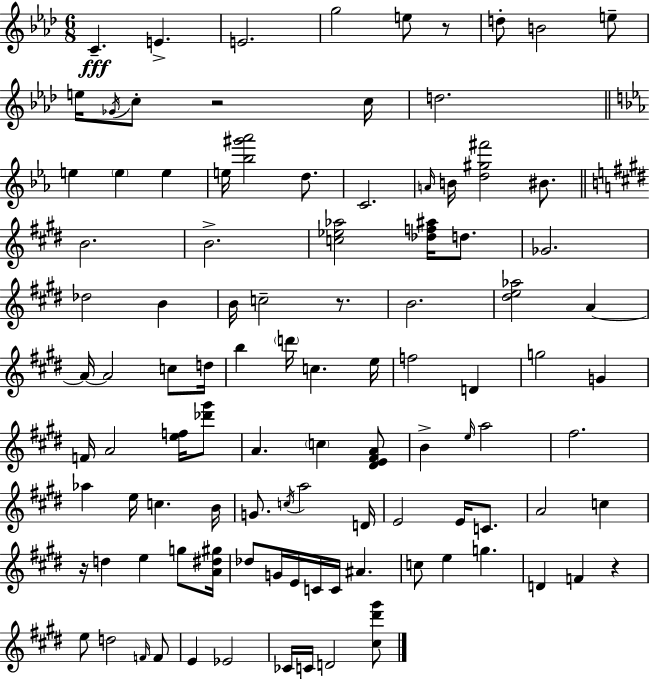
{
  \clef treble
  \numericTimeSignature
  \time 6/8
  \key f \minor
  c'4.--\fff e'4.-> | e'2. | g''2 e''8 r8 | d''8-. b'2 e''8-- | \break e''16 \acciaccatura { ges'16 } c''8-. r2 c''16 | d''2. | \bar "||" \break \key c \minor e''4 \parenthesize e''4 e''4 | e''16 <bes'' gis''' aes'''>2 d''8. | c'2. | \grace { a'16 } b'16 <d'' gis'' fis'''>2 bis'8. | \break \bar "||" \break \key e \major b'2. | b'2.-> | <c'' ees'' aes''>2 <des'' f'' ais''>16 d''8. | ges'2. | \break des''2 b'4 | b'16 c''2-- r8. | b'2. | <dis'' e'' aes''>2 a'4~ | \break a'16~ a'2 c''8 d''16 | b''4 \parenthesize d'''16 c''4. e''16 | f''2 d'4 | g''2 g'4 | \break f'16 a'2 <e'' f''>16 <des''' gis'''>8 | a'4. \parenthesize c''4 <dis' e' fis' a'>8 | b'4-> \grace { e''16 } a''2 | fis''2. | \break aes''4 e''16 c''4. b'16 | g'8. \acciaccatura { c''16 } a''2 d'16 | e'2 e'16 c'8. | a'2 c''4 | \break r16 d''4 e''4 g''8 <a' dis'' gis''>16 | des''8 g'16 e'16 c'16 c'16 ais'4. | c''8 e''4 g''4. | d'4 f'4 r4 | \break e''8 d''2 \grace { f'16 } f'8 | e'4 ees'2 | ces'16 c'16 d'2 <cis'' dis''' gis'''>8 | \bar "|."
}